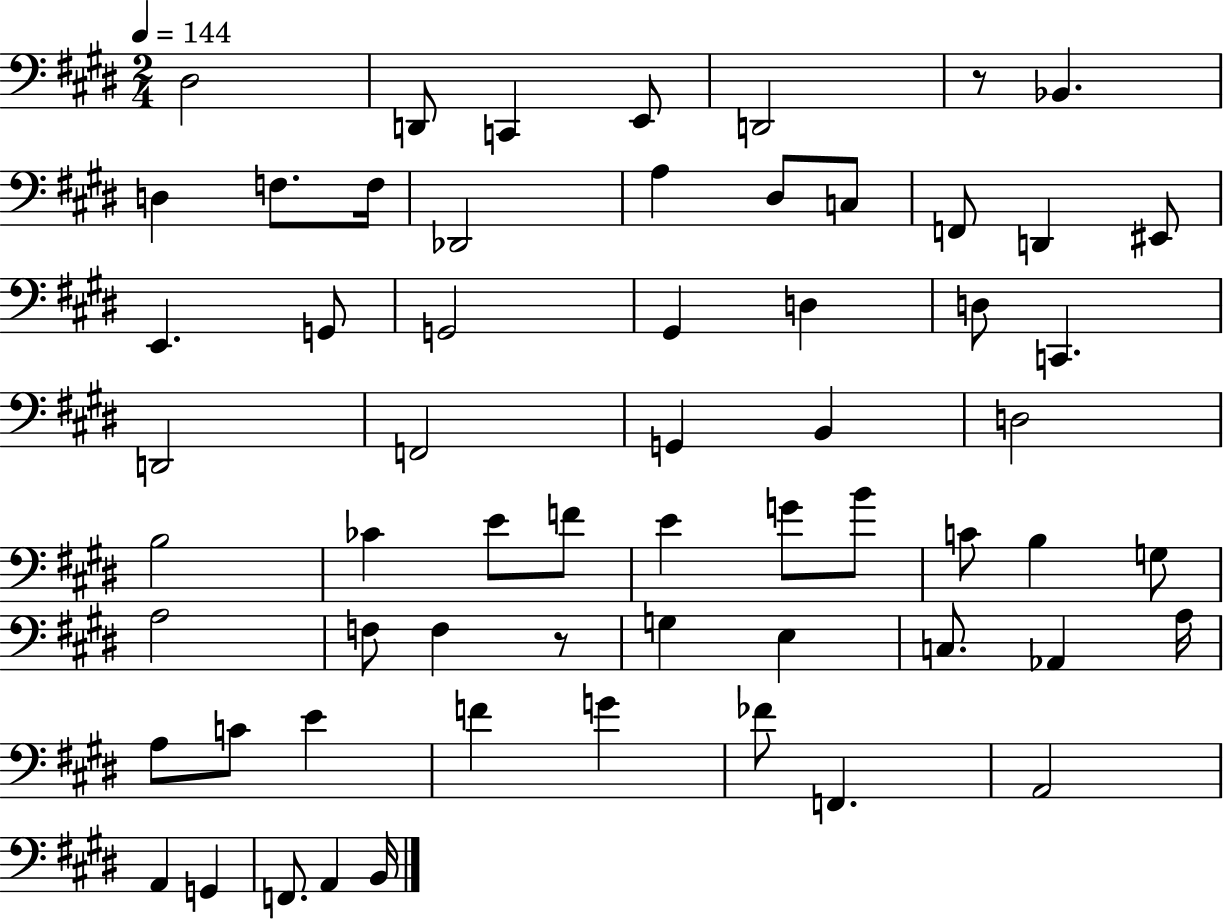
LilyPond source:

{
  \clef bass
  \numericTimeSignature
  \time 2/4
  \key e \major
  \tempo 4 = 144
  dis2 | d,8 c,4 e,8 | d,2 | r8 bes,4. | \break d4 f8. f16 | des,2 | a4 dis8 c8 | f,8 d,4 eis,8 | \break e,4. g,8 | g,2 | gis,4 d4 | d8 c,4. | \break d,2 | f,2 | g,4 b,4 | d2 | \break b2 | ces'4 e'8 f'8 | e'4 g'8 b'8 | c'8 b4 g8 | \break a2 | f8 f4 r8 | g4 e4 | c8. aes,4 a16 | \break a8 c'8 e'4 | f'4 g'4 | fes'8 f,4. | a,2 | \break a,4 g,4 | f,8. a,4 b,16 | \bar "|."
}